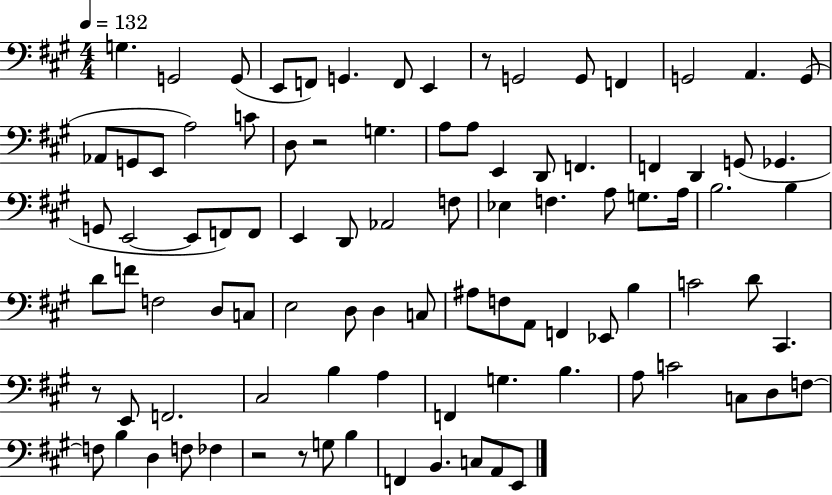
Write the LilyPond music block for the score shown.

{
  \clef bass
  \numericTimeSignature
  \time 4/4
  \key a \major
  \tempo 4 = 132
  g4. g,2 g,8( | e,8 f,8) g,4. f,8 e,4 | r8 g,2 g,8 f,4 | g,2 a,4. g,8( | \break aes,8 g,8 e,8 a2) c'8 | d8 r2 g4. | a8 a8 e,4 d,8 f,4. | f,4 d,4 g,8( ges,4. | \break g,8 e,2~ e,8 f,8) f,8 | e,4 d,8 aes,2 f8 | ees4 f4. a8 g8. a16 | b2. b4 | \break d'8 f'8 f2 d8 c8 | e2 d8 d4 c8 | ais8 f8 a,8 f,4 ees,8 b4 | c'2 d'8 cis,4. | \break r8 e,8 f,2. | cis2 b4 a4 | f,4 g4. b4. | a8 c'2 c8 d8 f8~ | \break f8 b4 d4 f8 fes4 | r2 r8 g8 b4 | f,4 b,4. c8 a,8 e,8 | \bar "|."
}